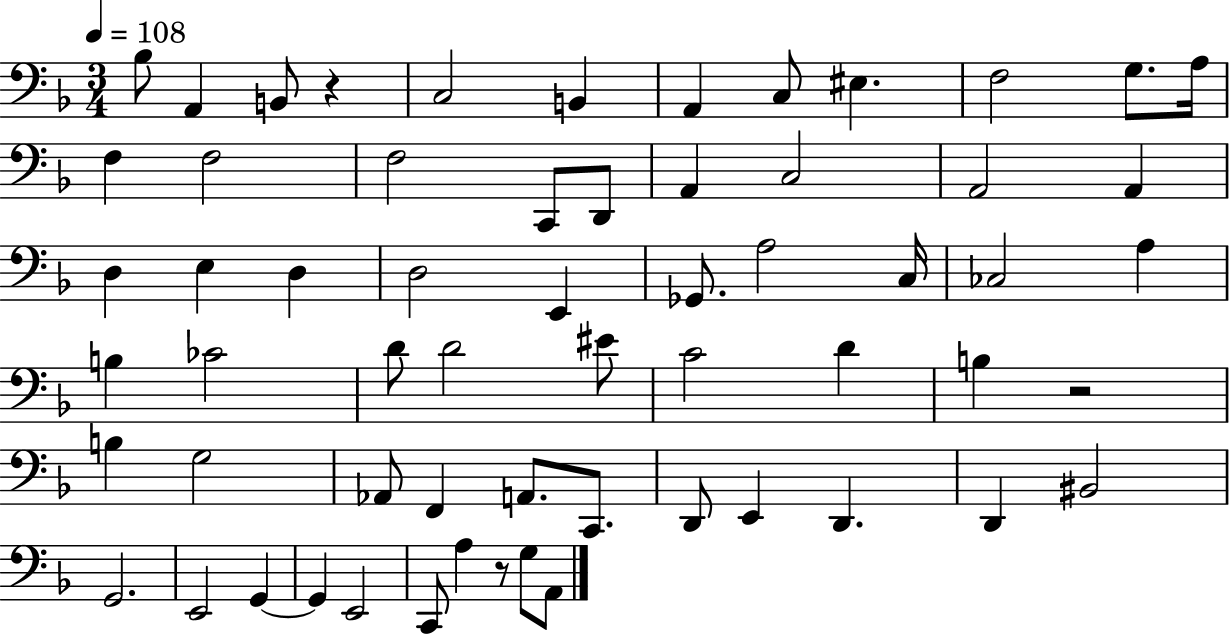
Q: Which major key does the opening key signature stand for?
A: F major